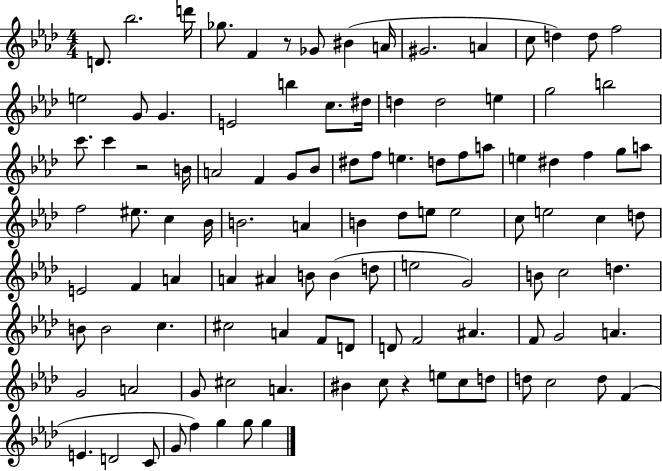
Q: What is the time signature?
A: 4/4